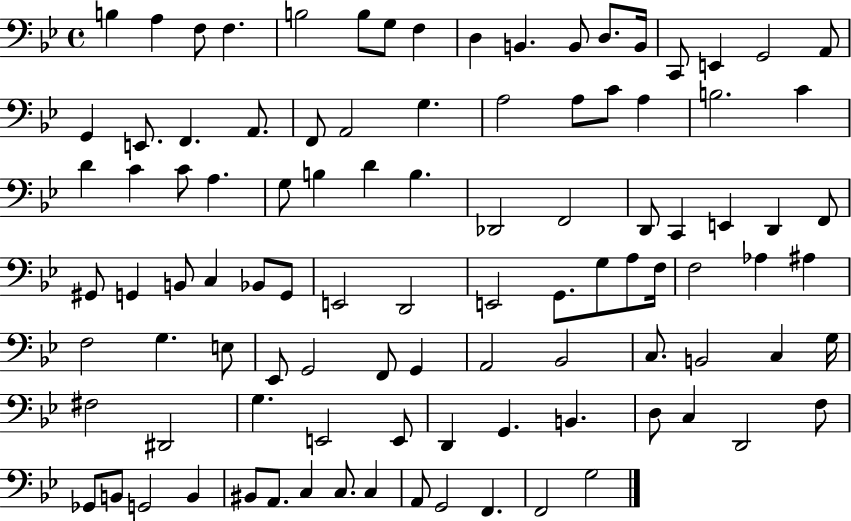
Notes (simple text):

B3/q A3/q F3/e F3/q. B3/h B3/e G3/e F3/q D3/q B2/q. B2/e D3/e. B2/s C2/e E2/q G2/h A2/e G2/q E2/e. F2/q. A2/e. F2/e A2/h G3/q. A3/h A3/e C4/e A3/q B3/h. C4/q D4/q C4/q C4/e A3/q. G3/e B3/q D4/q B3/q. Db2/h F2/h D2/e C2/q E2/q D2/q F2/e G#2/e G2/q B2/e C3/q Bb2/e G2/e E2/h D2/h E2/h G2/e. G3/e A3/e F3/s F3/h Ab3/q A#3/q F3/h G3/q. E3/e Eb2/e G2/h F2/e G2/q A2/h Bb2/h C3/e. B2/h C3/q G3/s F#3/h D#2/h G3/q. E2/h E2/e D2/q G2/q. B2/q. D3/e C3/q D2/h F3/e Gb2/e B2/e G2/h B2/q B#2/e A2/e. C3/q C3/e. C3/q A2/e G2/h F2/q. F2/h G3/h